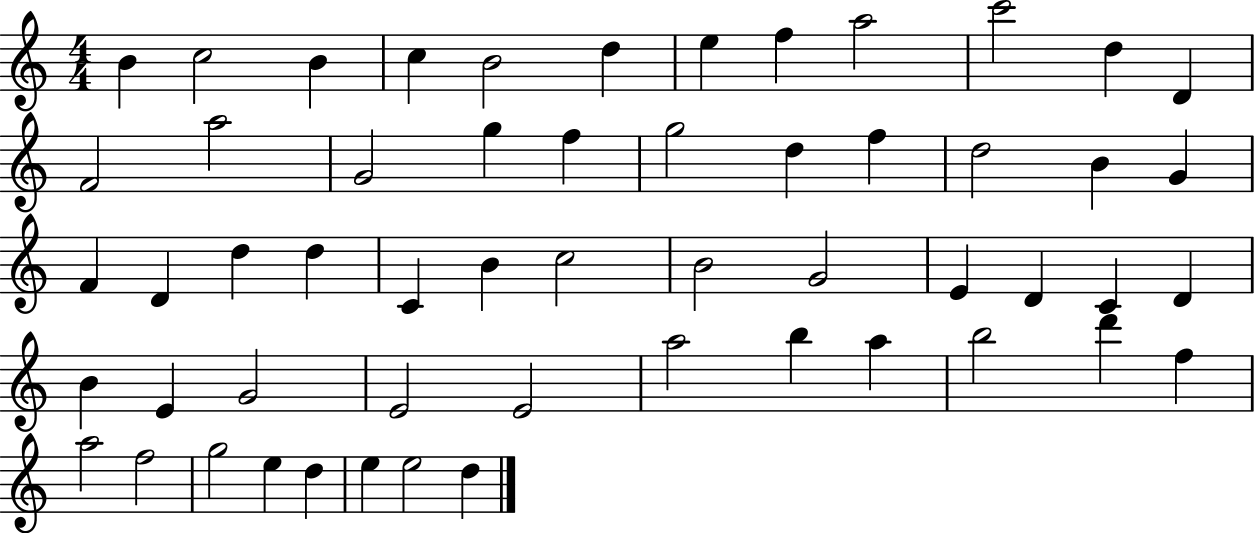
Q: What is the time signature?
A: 4/4